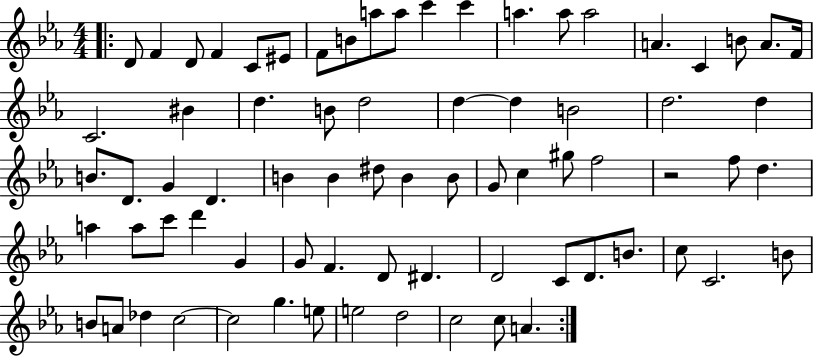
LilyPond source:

{
  \clef treble
  \numericTimeSignature
  \time 4/4
  \key ees \major
  \repeat volta 2 { \bar ".|:" d'8 f'4 d'8 f'4 c'8 eis'8 | f'8 b'8 a''8 a''8 c'''4 c'''4 | a''4. a''8 a''2 | a'4. c'4 b'8 a'8. f'16 | \break c'2. bis'4 | d''4. b'8 d''2 | d''4~ d''4 b'2 | d''2. d''4 | \break b'8. d'8. g'4 d'4. | b'4 b'4 dis''8 b'4 b'8 | g'8 c''4 gis''8 f''2 | r2 f''8 d''4. | \break a''4 a''8 c'''8 d'''4 g'4 | g'8 f'4. d'8 dis'4. | d'2 c'8 d'8. b'8. | c''8 c'2. b'8 | \break b'8 a'8 des''4 c''2~ | c''2 g''4. e''8 | e''2 d''2 | c''2 c''8 a'4. | \break }
}